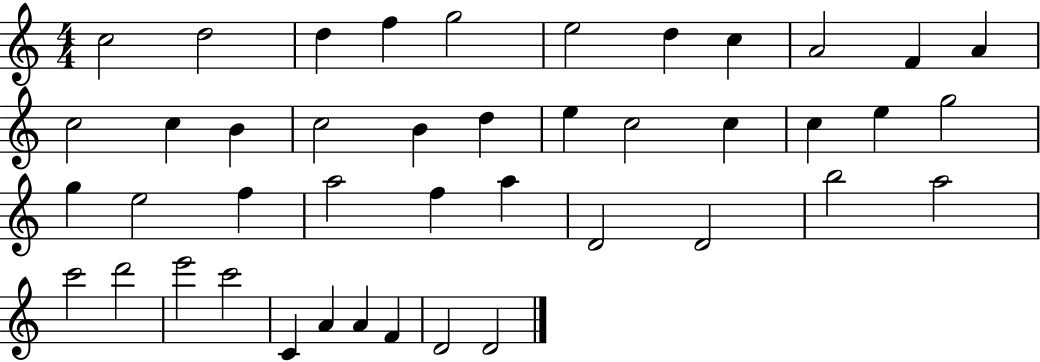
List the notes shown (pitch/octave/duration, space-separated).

C5/h D5/h D5/q F5/q G5/h E5/h D5/q C5/q A4/h F4/q A4/q C5/h C5/q B4/q C5/h B4/q D5/q E5/q C5/h C5/q C5/q E5/q G5/h G5/q E5/h F5/q A5/h F5/q A5/q D4/h D4/h B5/h A5/h C6/h D6/h E6/h C6/h C4/q A4/q A4/q F4/q D4/h D4/h